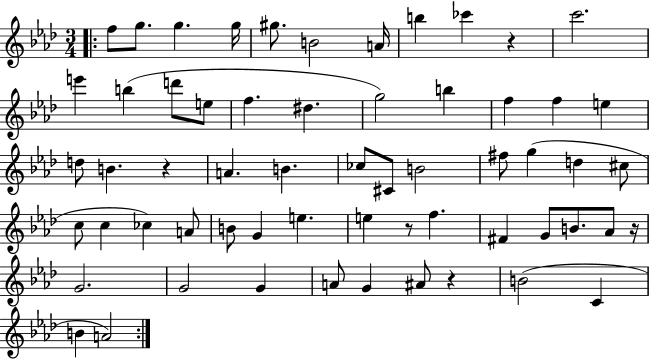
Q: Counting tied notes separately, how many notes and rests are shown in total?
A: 60